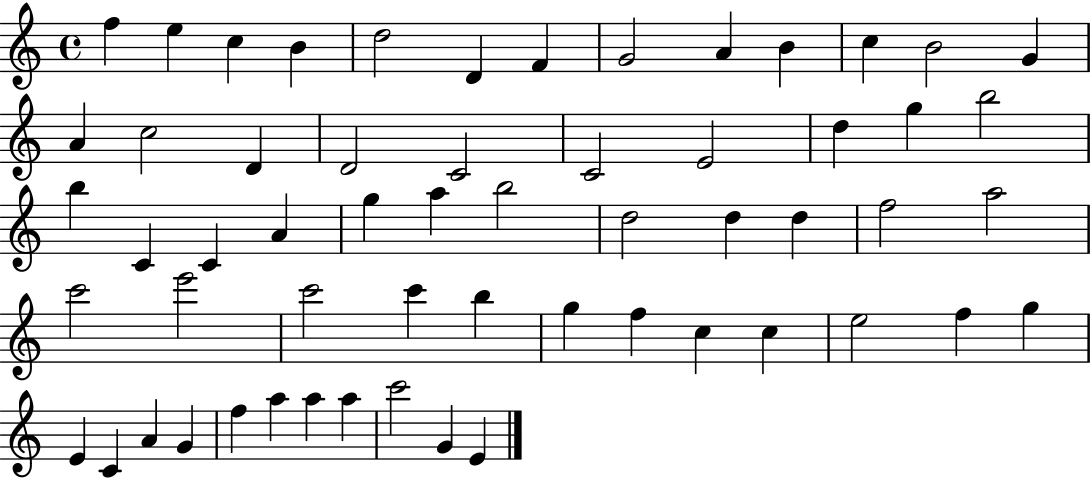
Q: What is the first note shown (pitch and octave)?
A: F5